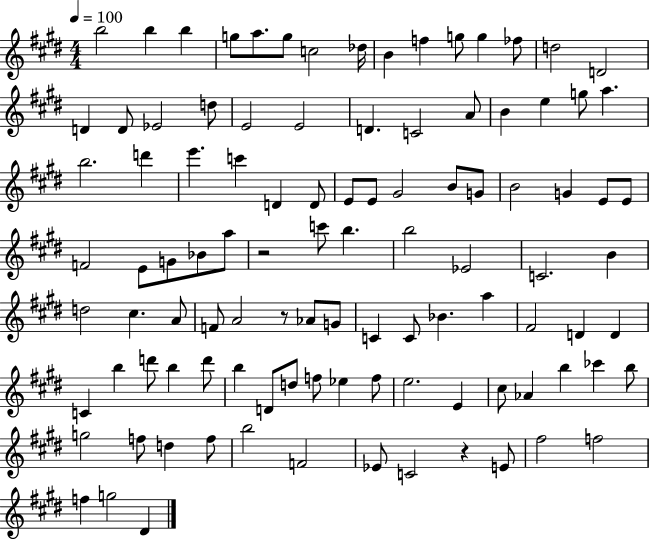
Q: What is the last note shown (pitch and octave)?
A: D#4